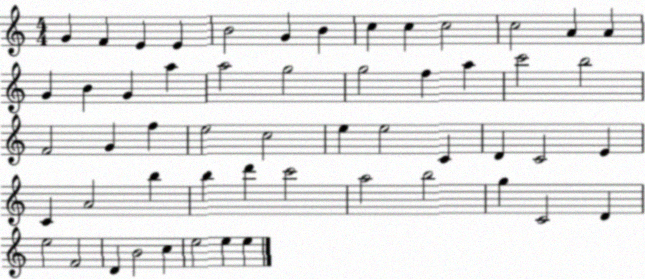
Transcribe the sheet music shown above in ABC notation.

X:1
T:
M:4/4
L:1/8
K:C
G2 F2 E2 E2 | B4 G2 B2 | c2 c2 c4 | c4 A2 A2 |
G2 B2 G2 a2 | a4 g4 | g4 f2 a2 | c'4 b4 |
F4 G2 f2 | e4 c4 | e2 e4 C2 | D2 C4 E2 |
C2 A4 b2 | b2 d'2 c'4 | a4 b4 | g2 C4 D2 |
e4 F4 | D2 B4 c2 | e4 e2 e2 |]